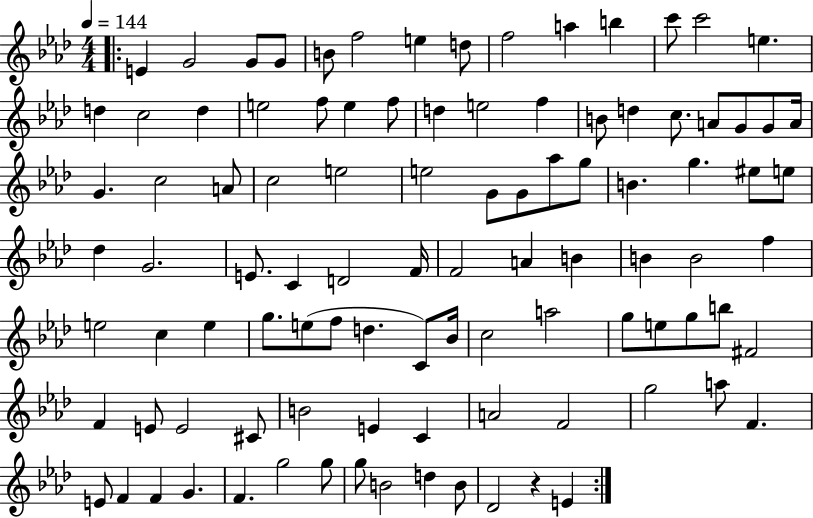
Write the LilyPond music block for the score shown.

{
  \clef treble
  \numericTimeSignature
  \time 4/4
  \key aes \major
  \tempo 4 = 144
  \repeat volta 2 { \bar ".|:" e'4 g'2 g'8 g'8 | b'8 f''2 e''4 d''8 | f''2 a''4 b''4 | c'''8 c'''2 e''4. | \break d''4 c''2 d''4 | e''2 f''8 e''4 f''8 | d''4 e''2 f''4 | b'8 d''4 c''8. a'8 g'8 g'8 a'16 | \break g'4. c''2 a'8 | c''2 e''2 | e''2 g'8 g'8 aes''8 g''8 | b'4. g''4. eis''8 e''8 | \break des''4 g'2. | e'8. c'4 d'2 f'16 | f'2 a'4 b'4 | b'4 b'2 f''4 | \break e''2 c''4 e''4 | g''8. e''8( f''8 d''4. c'8) bes'16 | c''2 a''2 | g''8 e''8 g''8 b''8 fis'2 | \break f'4 e'8 e'2 cis'8 | b'2 e'4 c'4 | a'2 f'2 | g''2 a''8 f'4. | \break e'8 f'4 f'4 g'4. | f'4. g''2 g''8 | g''8 b'2 d''4 b'8 | des'2 r4 e'4 | \break }
}